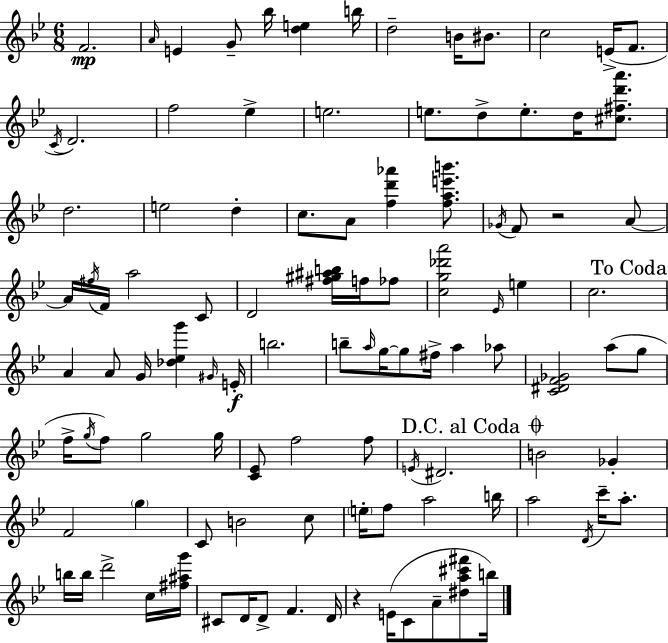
{
  \clef treble
  \numericTimeSignature
  \time 6/8
  \key g \minor
  f'2.\mp | \grace { a'16 } e'4 g'8-- bes''16 <d'' e''>4 b''16 | d''2-- b'16 bis'8. | c''2 e'16->( f'8. | \break \acciaccatura { c'16 } d'2.) | f''2 ees''4-> | e''2. | e''8. d''8-> e''8.-. d''16 <cis'' fis'' d''' a'''>8. | \break d''2. | e''2 d''4-. | c''8. a'8 <f'' d''' aes'''>4 <f'' a'' e''' b'''>8. | \acciaccatura { ges'16 } f'8 r2 a'8~ | \break a'16 \acciaccatura { fis''16 } f'16 a''2 c'8 | d'2 <fis'' gis'' ais'' b''>16 f''16 fes''8 | <c'' g'' des''' a'''>2 \grace { ees'16 } e''4 | c''2. | \break \once \override Score.RehearsalMark.break-visibility = #begin-of-line-invisible \once \override Score.RehearsalMark.self-alignment-X = #RIGHT \mark "To Coda" a'4 a'8 g'16 <des'' ees'' g'''>4 \grace { gis'16 } e'16-.\f | b''2. | b''8-- \grace { a''16 } g''16~ g''8 fis''16-> a''4 aes''8 | <c' dis' f' ges'>2 a''8( g''8 | \break f''16-> \acciaccatura { g''16 }) f''8 g''2 g''16 | <c' ees'>8 f''2 f''8 | \acciaccatura { e'16 } dis'2. | \once \override Score.RehearsalMark.break-visibility = #begin-of-line-invisible \once \override Score.RehearsalMark.self-alignment-X = #RIGHT \mark "D.C. al Coda" <>^\markup { \musicglyph "scripts.coda" } b'2 ges'4-. | \break f'2 \parenthesize g''4 | c'8 b'2 c''8 | \parenthesize e''16-. f''8 a''2 b''16 | a''2 \acciaccatura { d'16 } c'''16-- a''8.-. | \break b''16 b''16 d'''2-> c''16 <fis'' ais'' g'''>16 | cis'8 d'16 d'8-> f'4. d'16 | r4 e'16( c'8 a'8-- <dis'' a'' cis''' fis'''>8 b''16) | \bar "|."
}